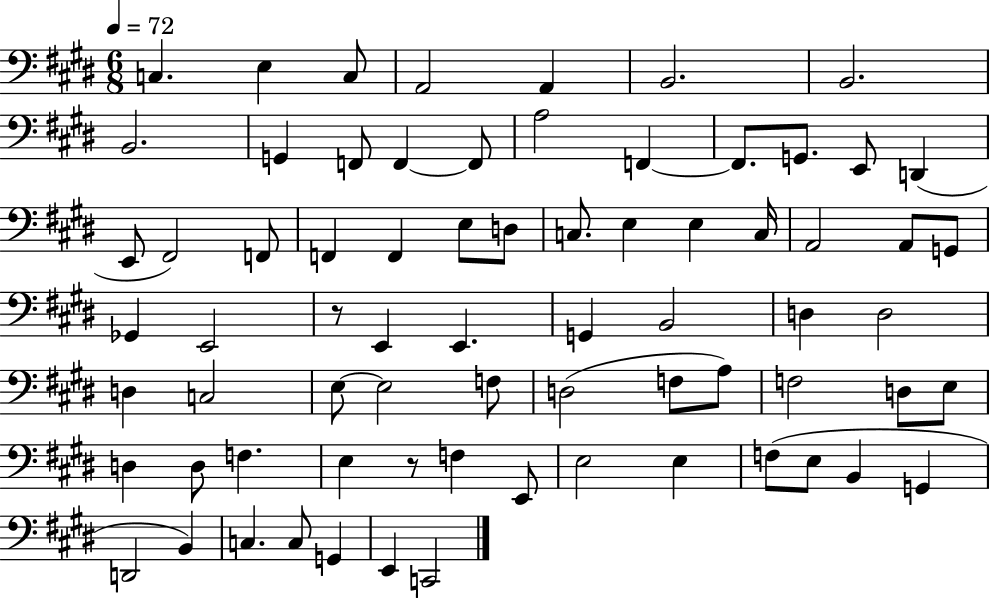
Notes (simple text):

C3/q. E3/q C3/e A2/h A2/q B2/h. B2/h. B2/h. G2/q F2/e F2/q F2/e A3/h F2/q F2/e. G2/e. E2/e D2/q E2/e F#2/h F2/e F2/q F2/q E3/e D3/e C3/e. E3/q E3/q C3/s A2/h A2/e G2/e Gb2/q E2/h R/e E2/q E2/q. G2/q B2/h D3/q D3/h D3/q C3/h E3/e E3/h F3/e D3/h F3/e A3/e F3/h D3/e E3/e D3/q D3/e F3/q. E3/q R/e F3/q E2/e E3/h E3/q F3/e E3/e B2/q G2/q D2/h B2/q C3/q. C3/e G2/q E2/q C2/h